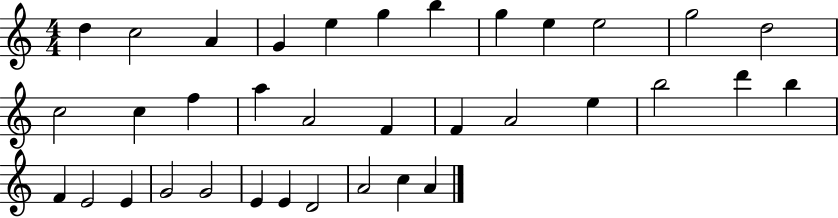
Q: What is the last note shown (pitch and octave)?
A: A4